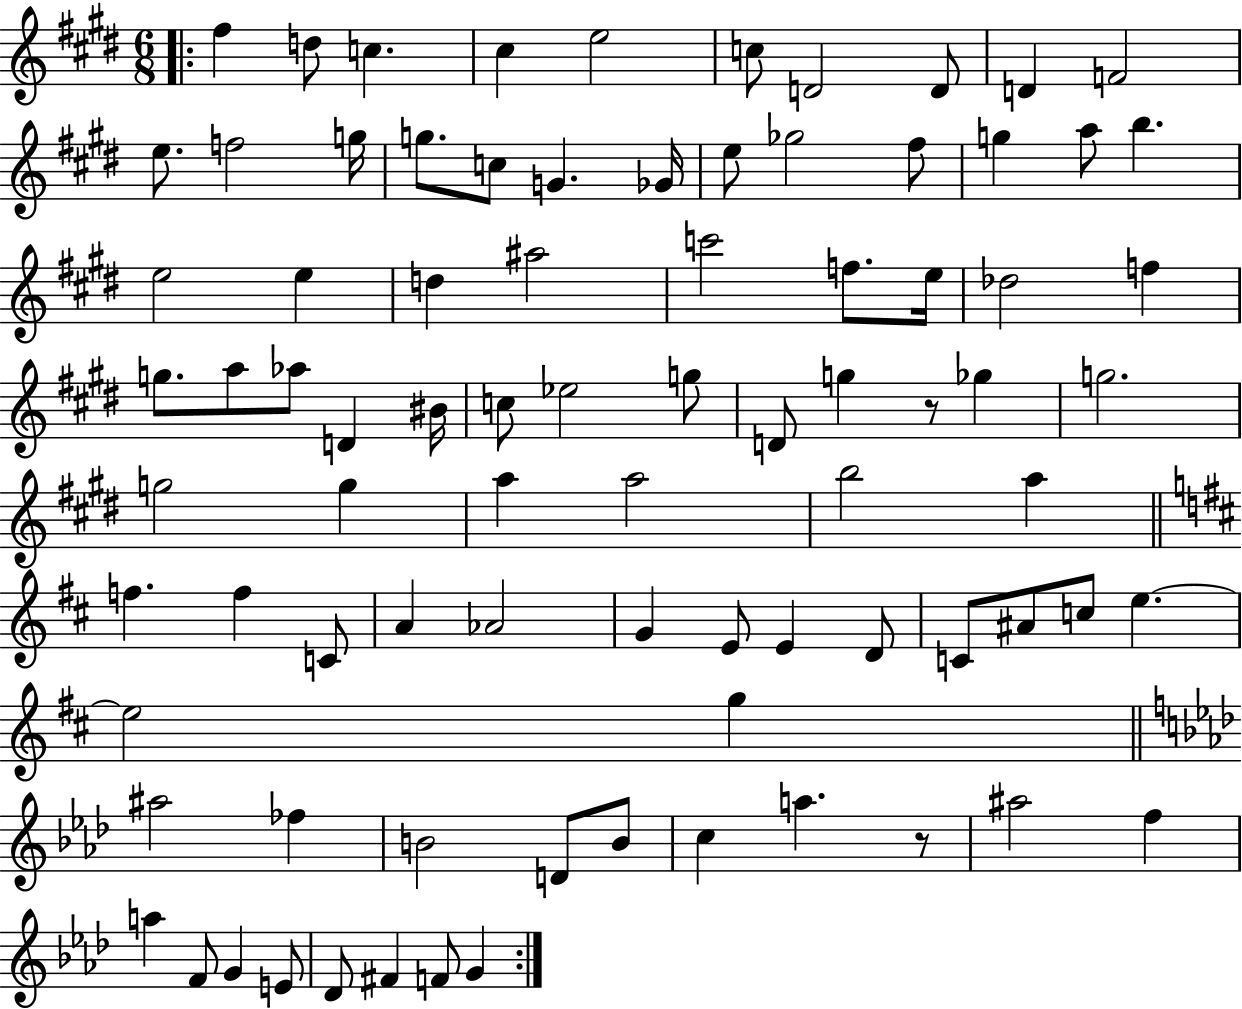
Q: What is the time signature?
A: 6/8